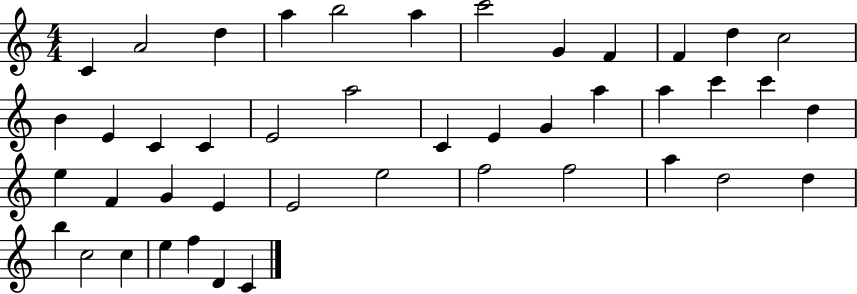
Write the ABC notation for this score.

X:1
T:
M:4/4
L:1/8
K:C
C2 A4 d2 | a2 b4 a2 | c'4 G2 F2 | F2 d2 c4 |
B2 E2 C2 C2 | E4 a4 | C2 E2 G2 a2 | a2 c'2 c'2 d2 |
e2 F2 G2 E2 | E4 e4 | f4 f4 | a2 d4 d2 |
b2 c4 c2 | e2 f2 D2 C2 |]